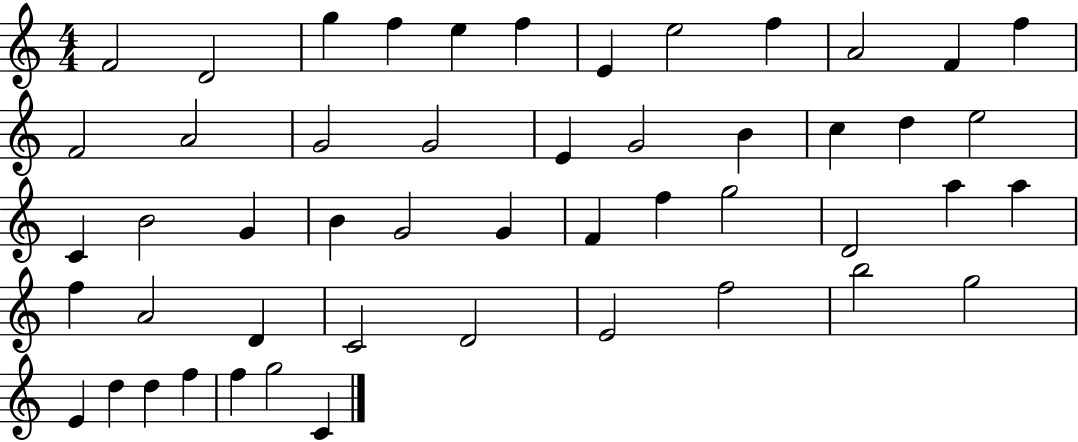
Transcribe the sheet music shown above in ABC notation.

X:1
T:
M:4/4
L:1/8
K:C
F4 D4 | g2 f2 e2 f2 | E2 e4 f2 | A4 F2 f2 |
F4 A4 | G4 G4 | E2 G4 B2 | c2 d2 e4 |
C2 B4 G2 | B2 G4 G2 | F2 f2 g4 | D4 a2 a2 |
f2 A4 D2 | C4 D4 | E4 f4 | b4 g4 |
E2 d2 d2 f2 | f2 g4 C2 |]